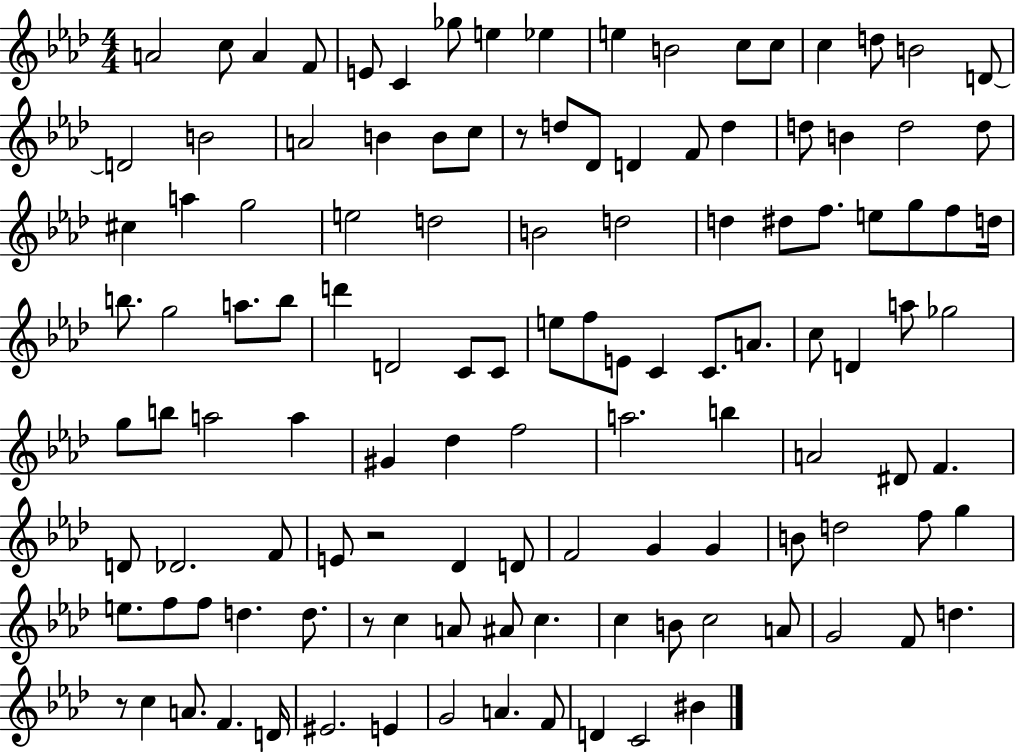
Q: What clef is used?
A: treble